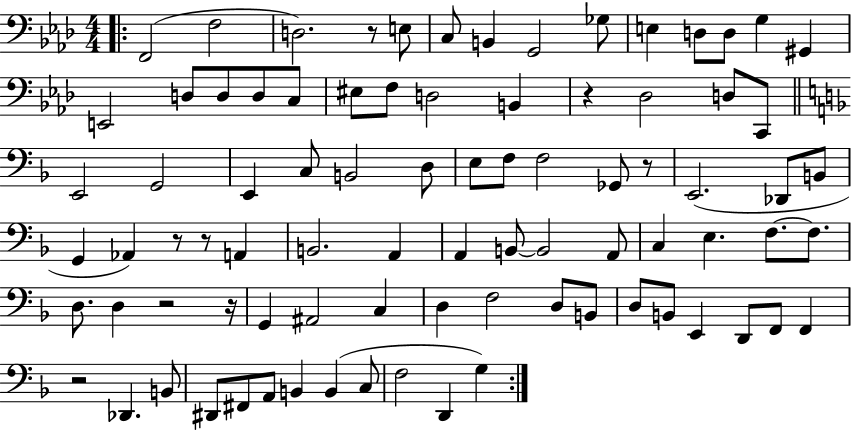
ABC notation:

X:1
T:
M:4/4
L:1/8
K:Ab clef=bass
|: (F,,4 F,4 | =D,6) z =E, | C, =B,,2 G,,4 _G, | =E,2 =D, =D, G,2 ^G,,2 |
=E,,4 =D, =D, =D, C, | ^E, F, =D,4 =B,,2 | z2 D,4 =D, C,, ||
K:F clef=bass
E,,4 G,,4 | E,,2 C, =B,,4 D, | E, F, F,4 _G,, z | (E,,6 _D,, =B,, |
G,,2 _A,,2) z z =A,,2 | =B,,6 A,,2 | A,,2 =B,,- =B,,4 A,, | C,2 E,3 F,3/2- F,3/2 |
D,3/2 D,2 z4 z/2 | G,,2 ^A,,4 C,2 | D,2 F,4 D, =B,, | D, =B,, E,,2 D,, F,, F,,2 |
z4 _D,,3 =B,, | ^D,, ^F,, A,, =B,,2 (=B,,2 C, | F,4 D,,2 G,2) :|